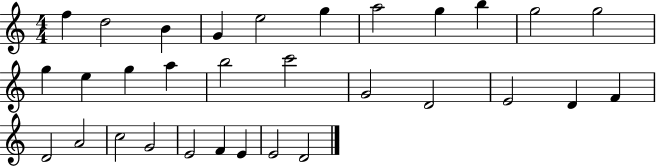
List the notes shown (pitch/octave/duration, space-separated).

F5/q D5/h B4/q G4/q E5/h G5/q A5/h G5/q B5/q G5/h G5/h G5/q E5/q G5/q A5/q B5/h C6/h G4/h D4/h E4/h D4/q F4/q D4/h A4/h C5/h G4/h E4/h F4/q E4/q E4/h D4/h